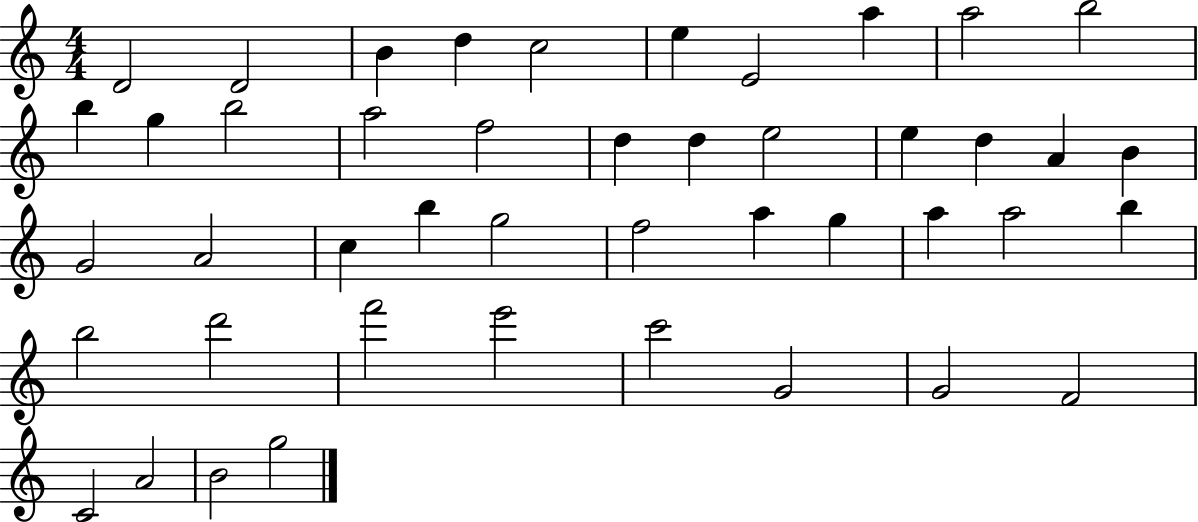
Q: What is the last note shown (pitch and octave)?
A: G5